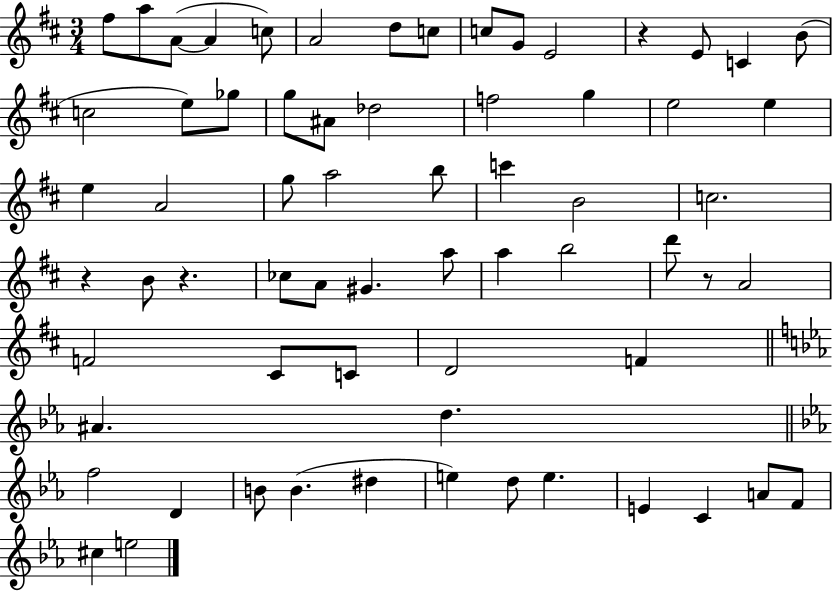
X:1
T:
M:3/4
L:1/8
K:D
f a (A- A2 =c) | A4 d =c | =c G E4 | z2 E =C2 (B |
=c4 e) _g | g ^A _d4 | =f4 g2 | e4 e2 |
e2 A4 | g a4 b | =c'2 B4 | =c6 |
z2 B z3 | _c A ^G3 a | a2 b4 | d' z A4 |
=F4 C =C | D4 =F2 ||
K:Cm
^A3 d3 ||
K:Eb
f4 D2 | =B (=B3 ^d2 | =e2) d =e3 | =E2 C2 =A F |
^c2 =e4 |]